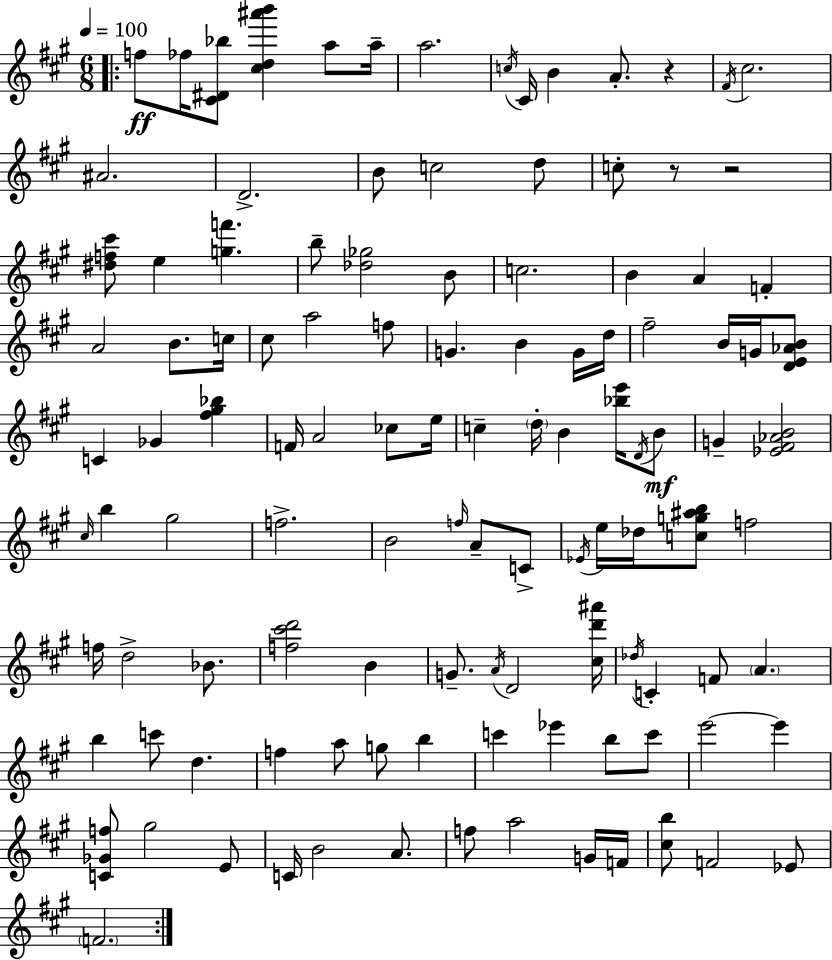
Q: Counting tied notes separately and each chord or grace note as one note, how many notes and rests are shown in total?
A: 114